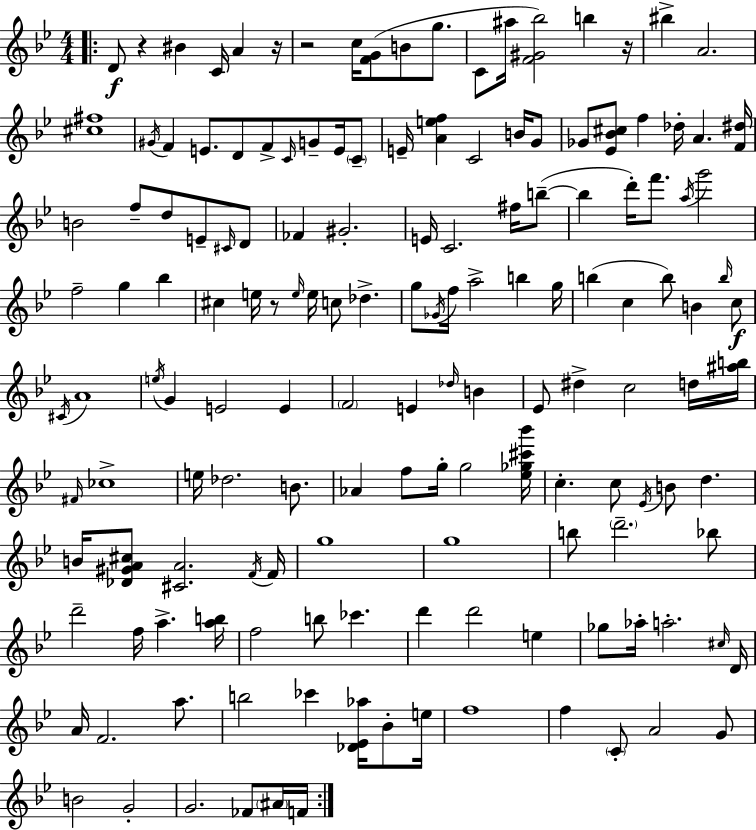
X:1
T:
M:4/4
L:1/8
K:Bb
|: !f!D z2 ^B2 C/2 A2 z/2 | z4 c/2 ([FG] =B g3/2 | C ^a/2 [F^Gb]4) =b2 z/2 | !accent!^b2 A6 |
[^c^f]8 | {/^G/2} F2 =E3/2 D !accent!F {C/2} !tenuto!=G =E/2 !tenuto!C | !tenuto!=E/2 [A=ef]2 C4 =B/2 G | _G [EB^c] f2 ._d/2 A3 [F^d]/2 |
=B4 !tenuto!f d !tenuto!=E {^C/2} D | _F2 .^G6 | =E/2 C6 ^f/2 (!tenuto!=b- | =b2 .d'/2) f'3/2 {/a/2} g'4 |
!tenuto!f4 g2 b2 | ^c2 =e/2 z {=e/2} =e/2 =c !accent!_d3 | g {/_G/2} f/2 !accent!a4 =b2 =g/2 | (=b2 c2 =b) =B2 {=b/2} !f!c |
{/^C/2} A8 | {/=e/2} G2 =E4 =E2 | F4 =E2 {_d/2} =B2 | E !accent!^d2 c4 =d/2 [^a=b]/2 |
{^F/2} !accent!_c8 | =e/2 _d6 =B3/2 | _A2 f .g/2 g4 [e_g^c'b']/2 | .c3 c {/E/2} =B d3 |
=B/2 [_D^GA^c] [^CA]6 {/F/2} F/2 | g8 | g8 | =b !tenuto!d'6 _b |
!tenuto!d'4 f/2 !accent!a3 [a=b]/2 | f4 =b _c'3 | d'2 d'4 =e2 | _g ._a/2 .=a6 {^c/2} D/2 |
A/2 F6 a3/2 | =b4 _c'2 [_DE_a]/2 ._B =e/2 | f8 | f2 .C A4 G |
=B4 .G4 | G6 _F ^A/2 =F/2 :|